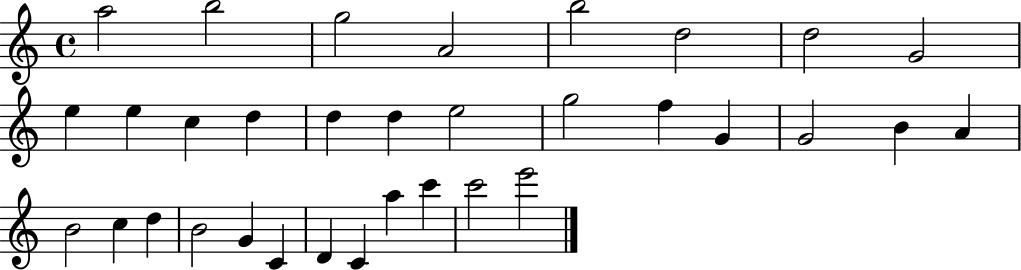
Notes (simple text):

A5/h B5/h G5/h A4/h B5/h D5/h D5/h G4/h E5/q E5/q C5/q D5/q D5/q D5/q E5/h G5/h F5/q G4/q G4/h B4/q A4/q B4/h C5/q D5/q B4/h G4/q C4/q D4/q C4/q A5/q C6/q C6/h E6/h